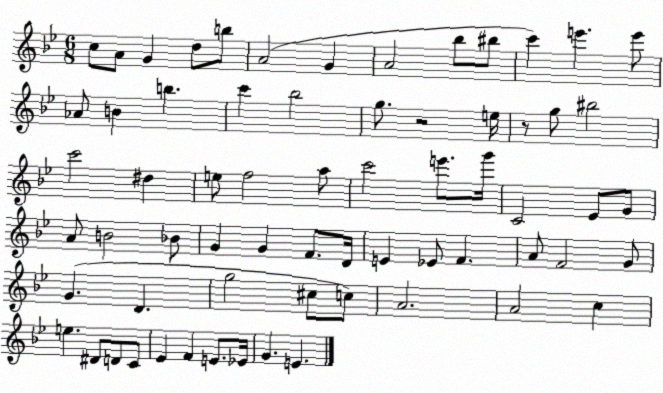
X:1
T:
M:6/8
L:1/8
K:Bb
c A G2 d =b | (A4 G2 | A4 b ^b | c'2) =e'3 =e' |
_A =B2 =b3 | c'2 b4 | g3/2 z4 =e/2 | z g ^b4 |
c'4 ^d2 | =e f4 a | c'4 =e'3/2 g'/2 | C4 E G |
A =B4 _B | G2 G2 F3/2 D/2 | =E2 _E F3 | A F4 G |
(G3 D3 | g4 ^c =c) | A6 | A4 c2 |
=e3 ^D =D C | E2 F2 =E3/2 _E/2 | G3 =E3 |]